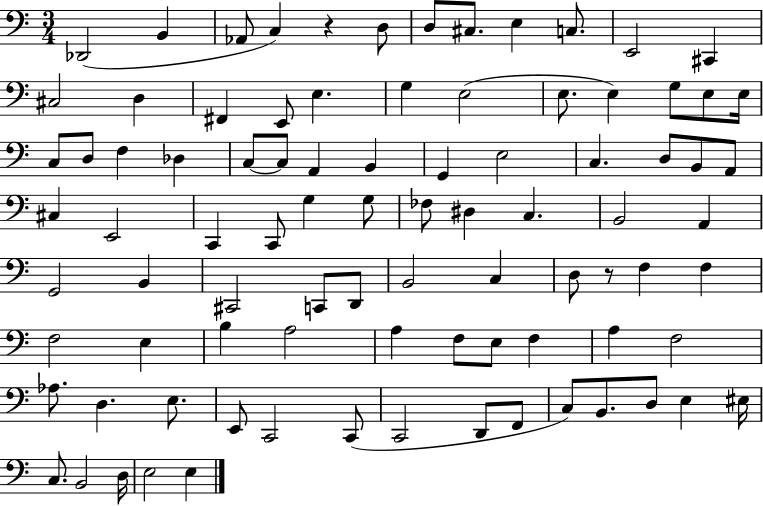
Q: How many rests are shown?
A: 2